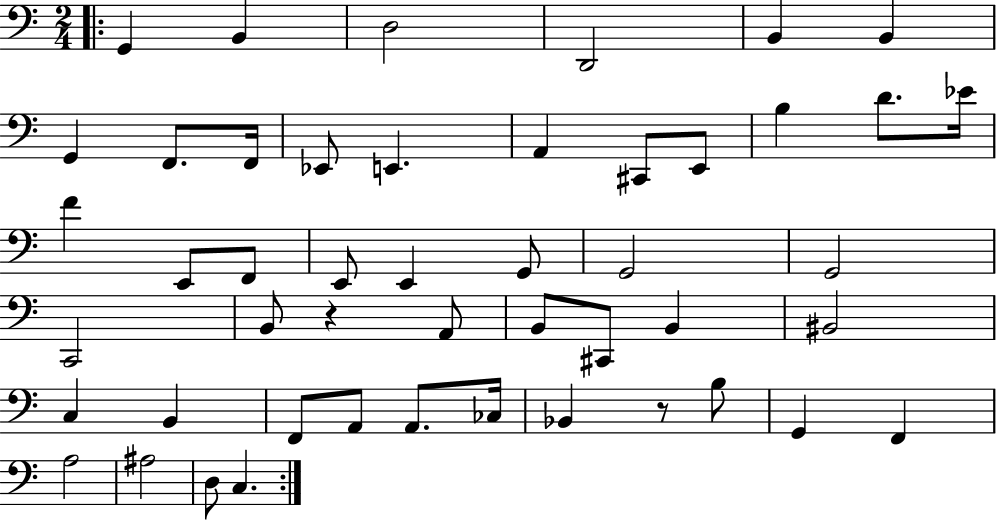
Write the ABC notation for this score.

X:1
T:
M:2/4
L:1/8
K:C clef=bass
|: G,,2 B,,2 | D,4 | D,,4 | B,,2 B,,2 |
G,,2 F,,3/2 F,,/2 | _E,, =E,,3 | A,,2 ^C,, E,, | B,2 D3/2 _E/2 |
F2 E,, F,, | E,, E,,2 G,, | G,,4 | G,,4 |
C,,4 | B,, z2 A,, | B,, ^C,, B,,2 | ^B,,4 |
C,2 B,,2 | F,, A,, A,,3/2 _C,/2 | _B,,2 z =B, | G,,2 F,,2 |
A,4 | ^A,4 | D, C,3 :|